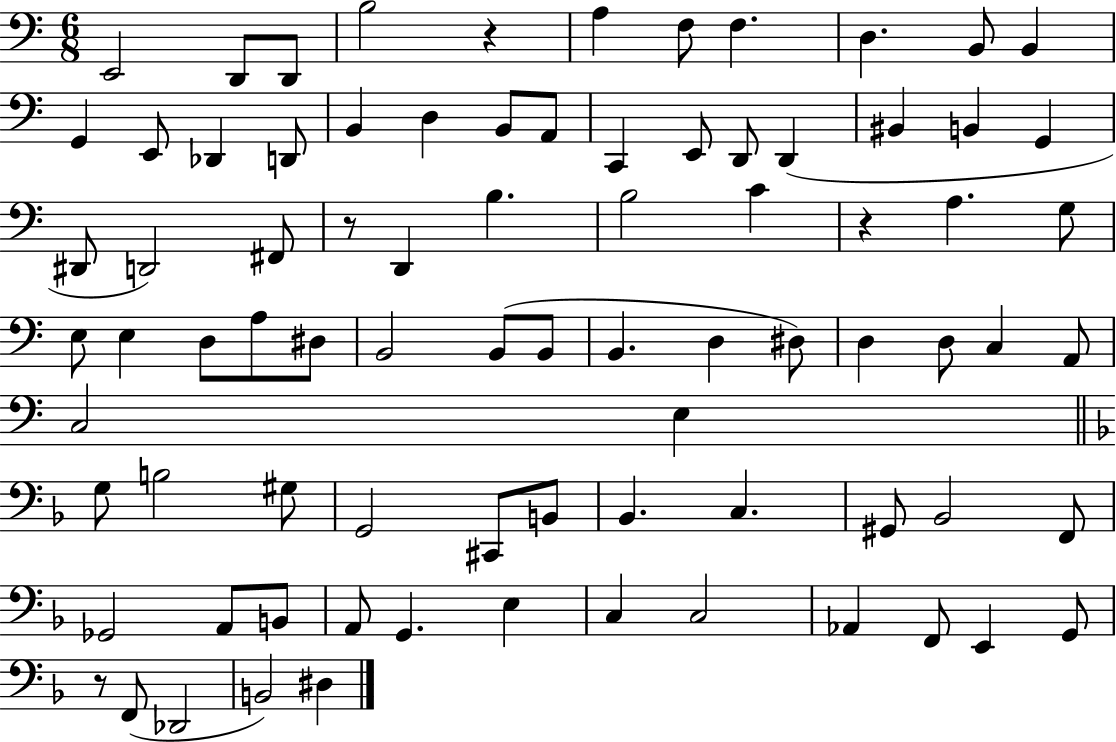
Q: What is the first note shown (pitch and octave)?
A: E2